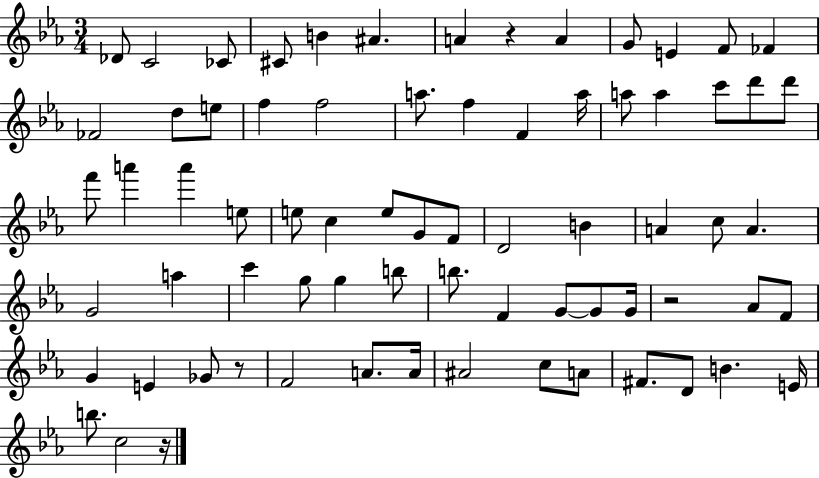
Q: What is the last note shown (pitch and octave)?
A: C5